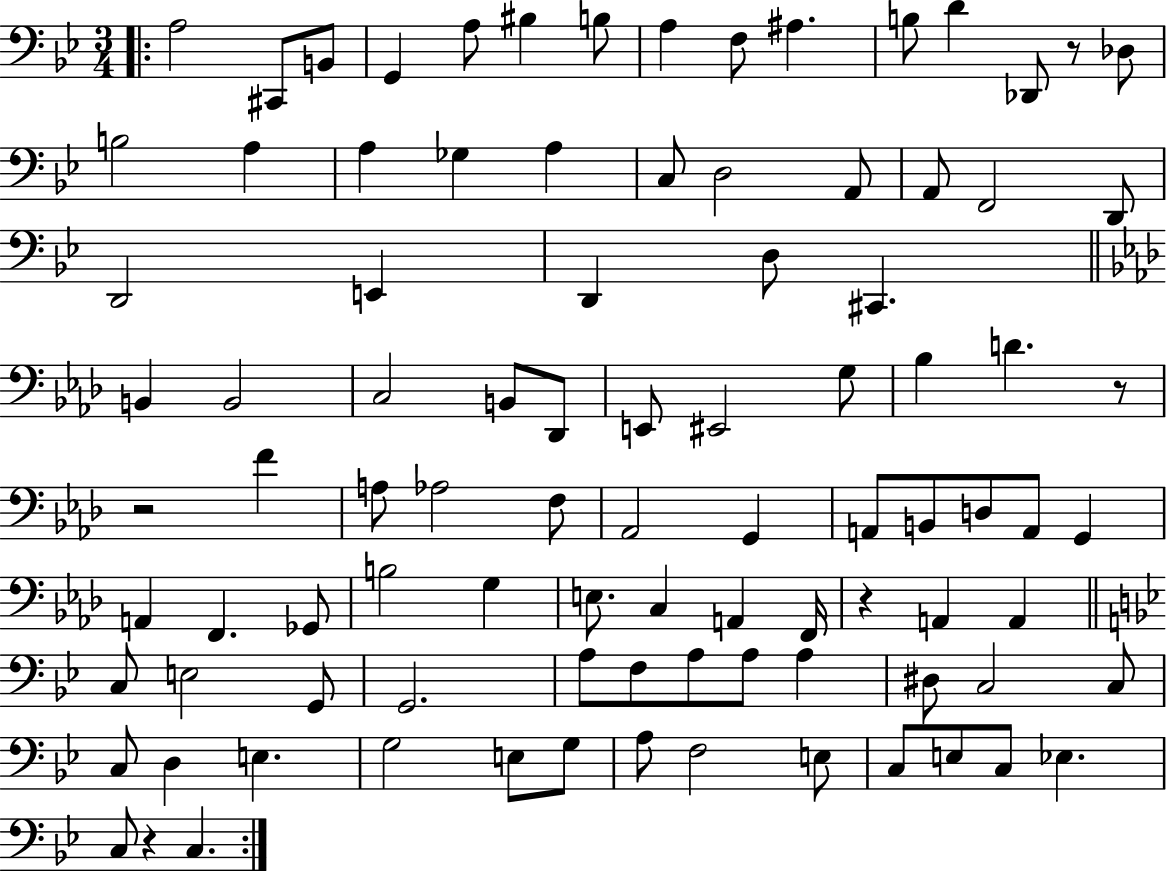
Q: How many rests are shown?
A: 5